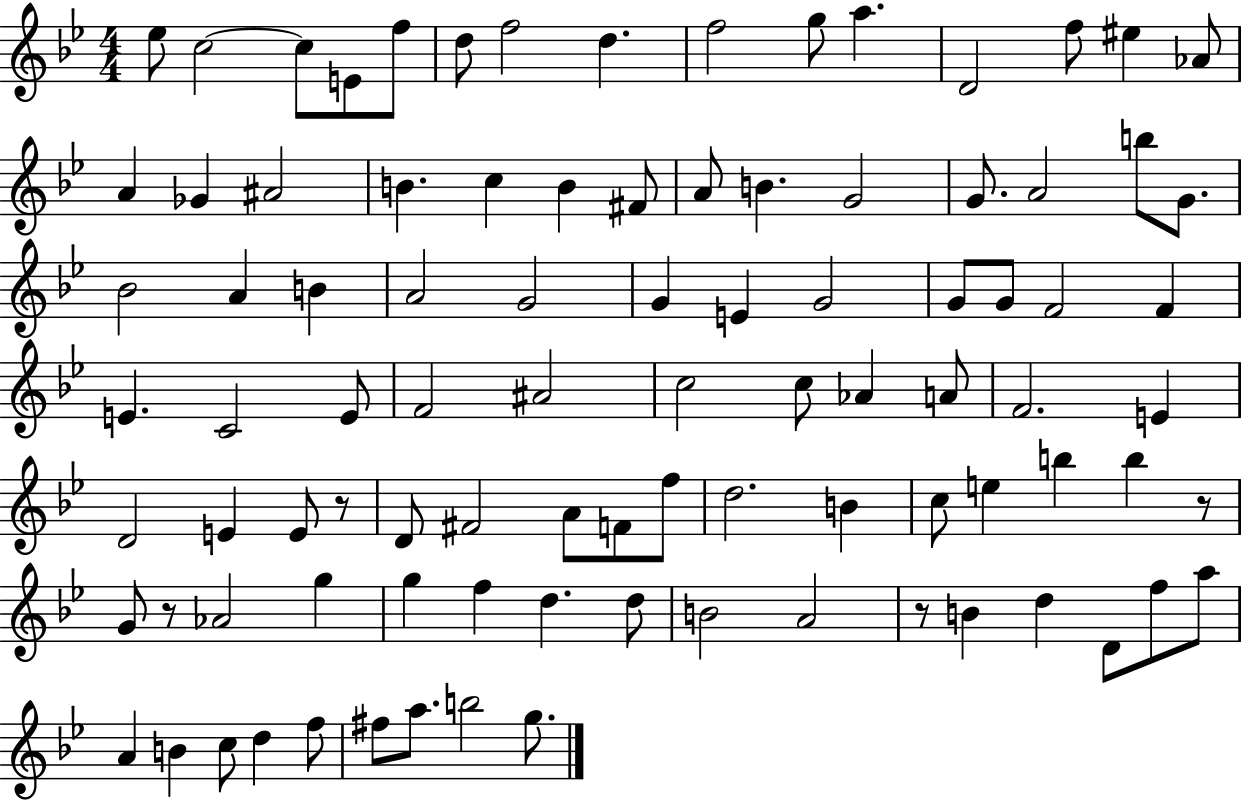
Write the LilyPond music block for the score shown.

{
  \clef treble
  \numericTimeSignature
  \time 4/4
  \key bes \major
  ees''8 c''2~ c''8 e'8 f''8 | d''8 f''2 d''4. | f''2 g''8 a''4. | d'2 f''8 eis''4 aes'8 | \break a'4 ges'4 ais'2 | b'4. c''4 b'4 fis'8 | a'8 b'4. g'2 | g'8. a'2 b''8 g'8. | \break bes'2 a'4 b'4 | a'2 g'2 | g'4 e'4 g'2 | g'8 g'8 f'2 f'4 | \break e'4. c'2 e'8 | f'2 ais'2 | c''2 c''8 aes'4 a'8 | f'2. e'4 | \break d'2 e'4 e'8 r8 | d'8 fis'2 a'8 f'8 f''8 | d''2. b'4 | c''8 e''4 b''4 b''4 r8 | \break g'8 r8 aes'2 g''4 | g''4 f''4 d''4. d''8 | b'2 a'2 | r8 b'4 d''4 d'8 f''8 a''8 | \break a'4 b'4 c''8 d''4 f''8 | fis''8 a''8. b''2 g''8. | \bar "|."
}